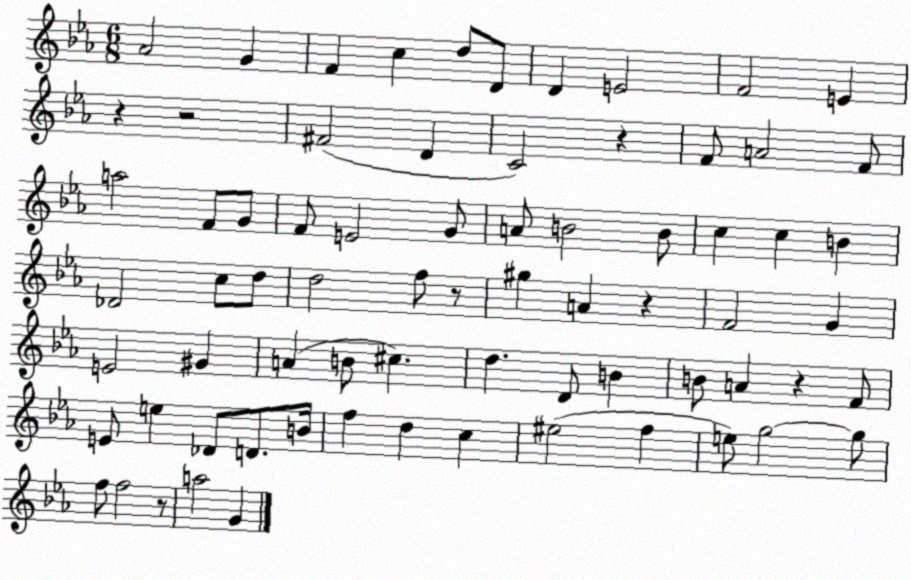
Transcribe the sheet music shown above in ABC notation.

X:1
T:
M:6/8
L:1/8
K:Eb
A4 G2 | F2 c2 d D | D2 =E4 | F4 =E2 |
z2 z4 | (^F4 D2 | C4) z2 | F =A4 F |
=a4 F G | F =E4 G | =A =B4 =B | c2 c2 =B2 |
_D4 c =d | d4 f z | ^g2 =A2 z2 | F4 G2 |
=E4 ^G2 | (=A2 =B ^c3) | d3 D =B2 | =B =A2 z2 F |
=E =e2 _D =D3/2 =B/2 | f2 d2 c2 | (^e4 f2 | =e) g4- g |
f f4 z | =a4 G2 |]